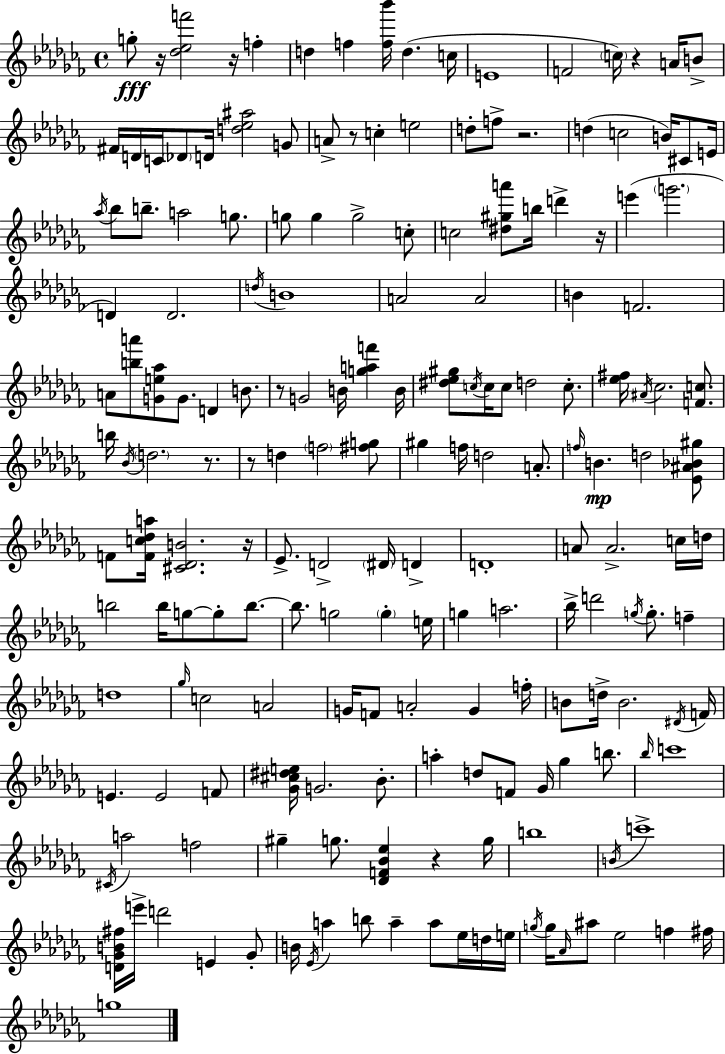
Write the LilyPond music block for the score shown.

{
  \clef treble
  \time 4/4
  \defaultTimeSignature
  \key aes \minor
  g''8-.\fff r16 <des'' ees'' f'''>2 r16 f''4-. | d''4 f''4 <f'' bes'''>16 d''4.( c''16 | e'1 | f'2 \parenthesize c''16) r4 a'16 b'8-> | \break fis'16 d'16 c'16 \parenthesize des'8 d'16 <d'' ees'' ais''>2 g'8 | a'8-> r8 c''4-. e''2 | d''8-. f''8-> r2. | d''4( c''2 b'16) cis'8 e'16 | \break \acciaccatura { aes''16 } bes''8 b''8.-- a''2 g''8. | g''8 g''4 g''2-> c''8-. | c''2 <dis'' gis'' a'''>8 b''16 d'''4-> r16 | e'''4( \parenthesize g'''2. | \break d'4) d'2. | \acciaccatura { d''16 } b'1 | a'2 a'2 | b'4 f'2. | \break a'8 <b'' a'''>8 <g' e'' aes''>8 g'8. d'4 b'8. | r8 g'2 b'16 <g'' a'' f'''>4 b'16 | <dis'' ees'' gis''>8 \acciaccatura { c''16 } c''16 c''8 d''2 c''8.-. | <ees'' fis''>16 \acciaccatura { ais'16 } ces''2. <f' c''>8. | \break b''16 \acciaccatura { bes'16 } \parenthesize d''2. r8. | r8 d''4 \parenthesize f''2 <fis'' g''>8 | gis''4 f''16 d''2 a'8.-. | \grace { f''16 } b'4.\mp d''2 <ees' ais' bes' gis''>8 | \break f'8 <f' c'' des'' a''>16 <cis' des' b'>2. r16 | ees'8.-> d'2-> \parenthesize dis'16 d'4-> | d'1-. | a'8 a'2.-> c''16 d''16 | \break b''2 b''16 g''8~ g''8-. b''8.~ | b''8. g''2 \parenthesize g''4-. e''16 | g''4 a''2. | bes''16-> d'''2 \acciaccatura { g''16 } g''8.-. f''4-- | \break d''1 | \grace { ges''16 } c''2 a'2 | g'16 f'8 a'2-. g'4 f''16-. | b'8 d''16-> b'2. \acciaccatura { dis'16 } f'16 | \break e'4. e'2 f'8 | <ges' cis'' dis'' e''>16 g'2. bes'8.-. | a''4-. d''8 f'8 ges'16 ges''4 b''8. | \grace { bes''16 } c'''1 | \break \acciaccatura { cis'16 } a''2 f''2 | gis''4-- g''8. <des' f' bes' ees''>4 r4 g''16 | b''1 | \acciaccatura { b'16 } c'''1-> | \break <d' ges' b' fis''>16 e'''16-> d'''2 e'4 ges'8-. | b'16 \acciaccatura { ees'16 } a''4 b''8 a''4-- a''8 ees''16 d''16 e''16 | \acciaccatura { g''16 } g''16 \grace { aes'16 } ais''8 ees''2 f''4 fis''16 | g''1 | \break \bar "|."
}